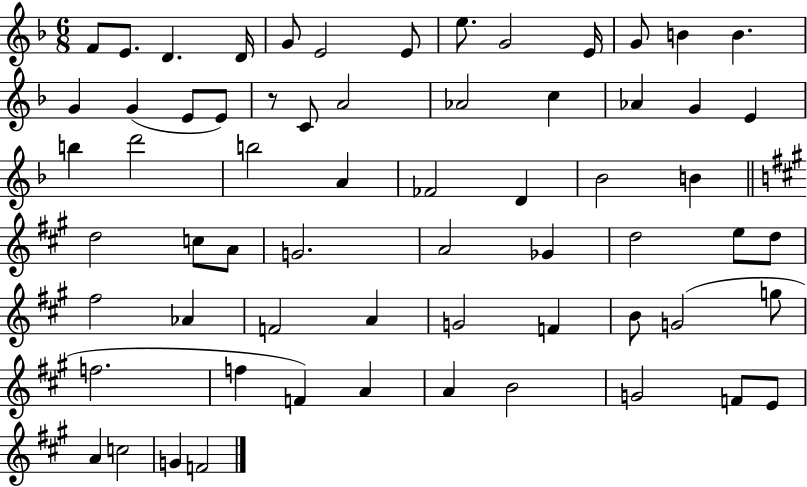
X:1
T:
M:6/8
L:1/8
K:F
F E3/2 D3 D/2 | G E4 E | e3/2 G4 E/2 | G =B2 =B3 |
G2 (G2 E E) | z C A4 | _A4 c2 | _A2 G2 E2 |
=b2 d'4 | =b4 A2 | _F4 D2 | B4 =B2 ||
K:A
d4 =c A | =G6 | A4 _G2 | d4 e d |
f4 _A2 | =F4 A2 | =G4 =F2 | B (=G4 =g |
=f6 | =f2 =F2) A2 | A2 B4 | =G4 =F E |
A2 =c4 | =G2 =F4 |]